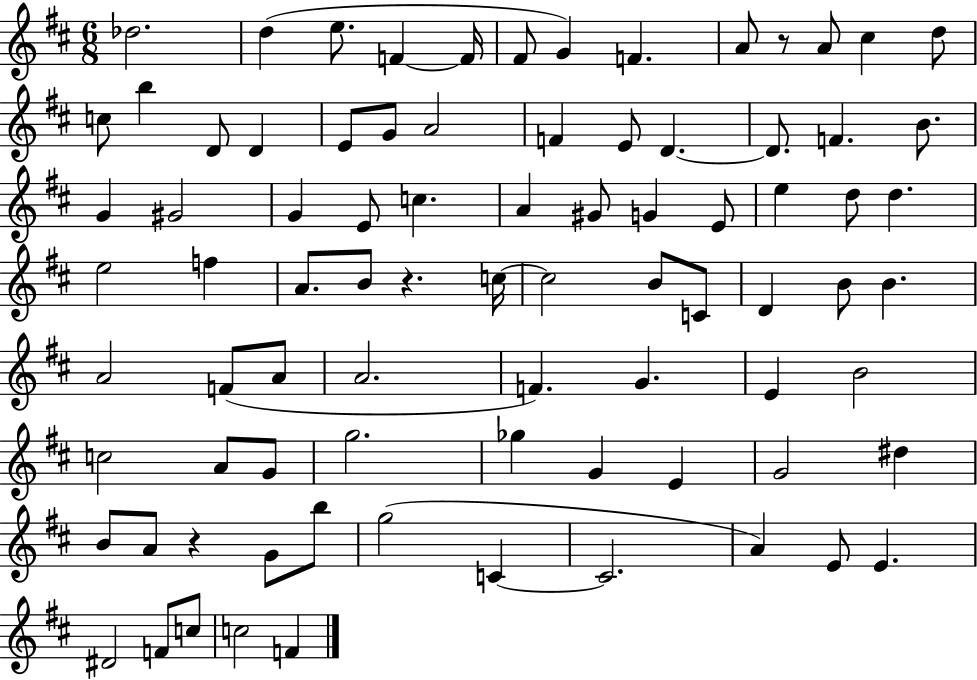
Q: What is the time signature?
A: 6/8